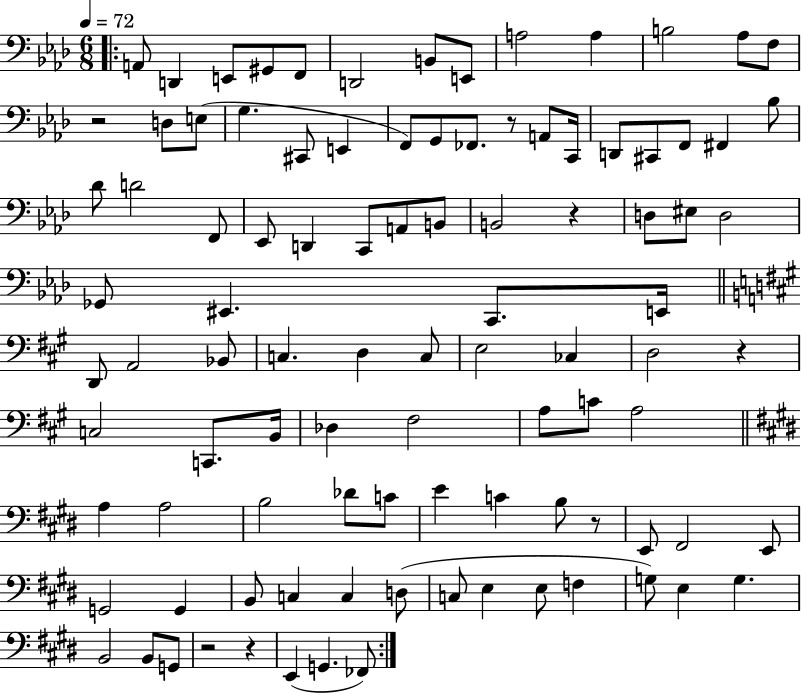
{
  \clef bass
  \numericTimeSignature
  \time 6/8
  \key aes \major
  \tempo 4 = 72
  \repeat volta 2 { \bar ".|:" a,8 d,4 e,8 gis,8 f,8 | d,2 b,8 e,8 | a2 a4 | b2 aes8 f8 | \break r2 d8 e8( | g4. cis,8 e,4 | f,8) g,8 fes,8. r8 a,8 c,16 | d,8 cis,8 f,8 fis,4 bes8 | \break des'8 d'2 f,8 | ees,8 d,4 c,8 a,8 b,8 | b,2 r4 | d8 eis8 d2 | \break ges,8 eis,4. c,8. e,16 | \bar "||" \break \key a \major d,8 a,2 bes,8 | c4. d4 c8 | e2 ces4 | d2 r4 | \break c2 c,8. b,16 | des4 fis2 | a8 c'8 a2 | \bar "||" \break \key e \major a4 a2 | b2 des'8 c'8 | e'4 c'4 b8 r8 | e,8 fis,2 e,8 | \break g,2 g,4 | b,8 c4 c4 d8( | c8 e4 e8 f4 | g8) e4 g4. | \break b,2 b,8 g,8 | r2 r4 | e,4( g,4. fes,8) | }
}